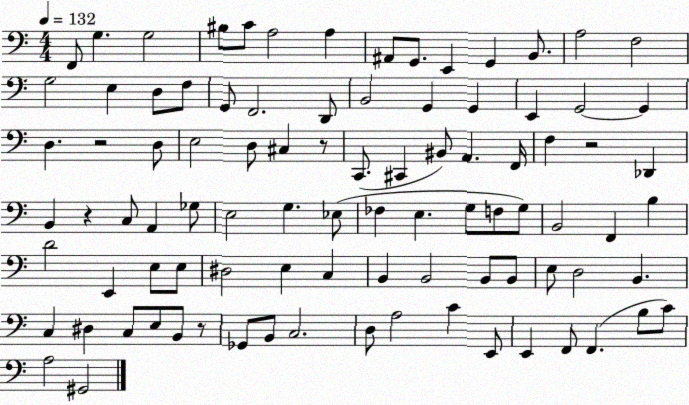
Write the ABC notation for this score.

X:1
T:
M:4/4
L:1/8
Q:1/4=132
K:C clef=bass
F,, G,3 G,4 | ^B, C A,4 A,2 | ^A,, G,,3/2 E,,2 G,,2 B,,3/2 | A,4 F,4 |
G,4 E,2 D, F, | G,, F,,6 D,, | B,,4 G,,2 G,,2 | E,,2 G,,4- G,,2 |
D,3 z4 D, | E,4 D, ^C,2 z | (C,,3/2 ^C,,2 ^B,,) A,,3 F,,/2 | F,2 z4 _D,,2 |
B,,2 z2 C, A,,2 _G, | E,4 G,3 (_E, | _F,2 E,3 G, =F, G,) | B,,4 F,,2 B,2 |
D4 E,,2 E, E, | ^D,4 E,2 C,2 | B,,2 B,,4 B,, B,, | E, D,4 B,,3 |
C,2 ^D,2 C, E, B,, z | _G,, B,, C,6 | D, A,4 C2 E,, | E,,2 F,, (F,,3 B, C) |
A,4 ^G,,4 |]